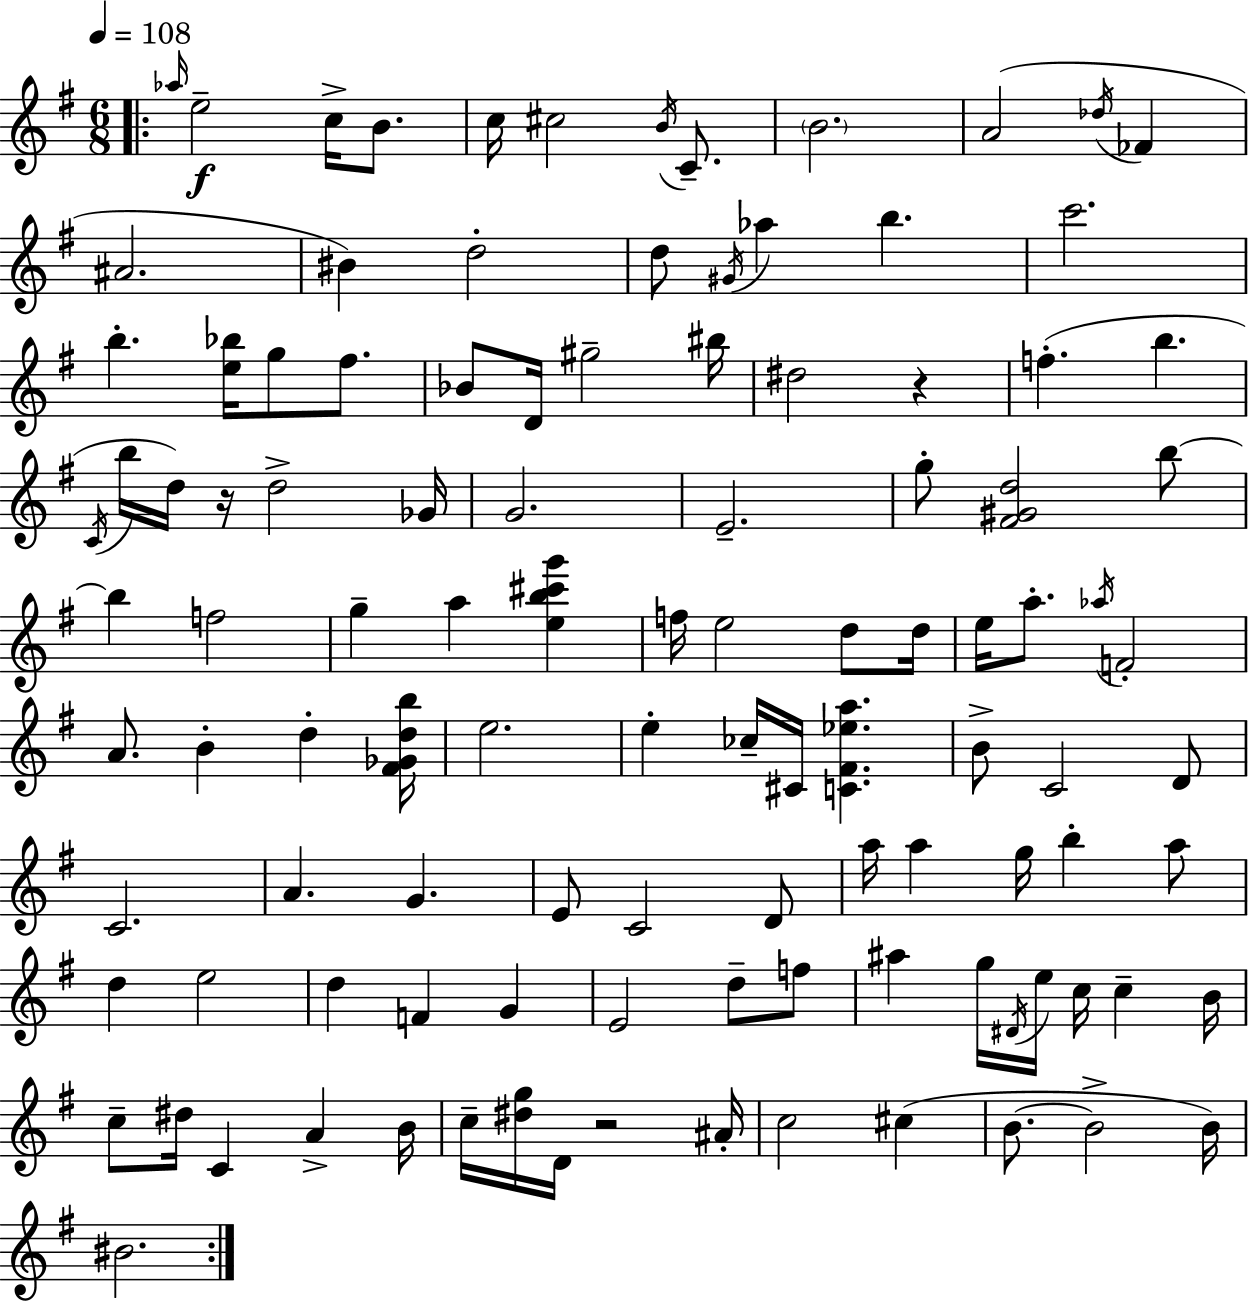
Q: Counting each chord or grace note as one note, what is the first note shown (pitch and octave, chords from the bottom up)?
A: Ab5